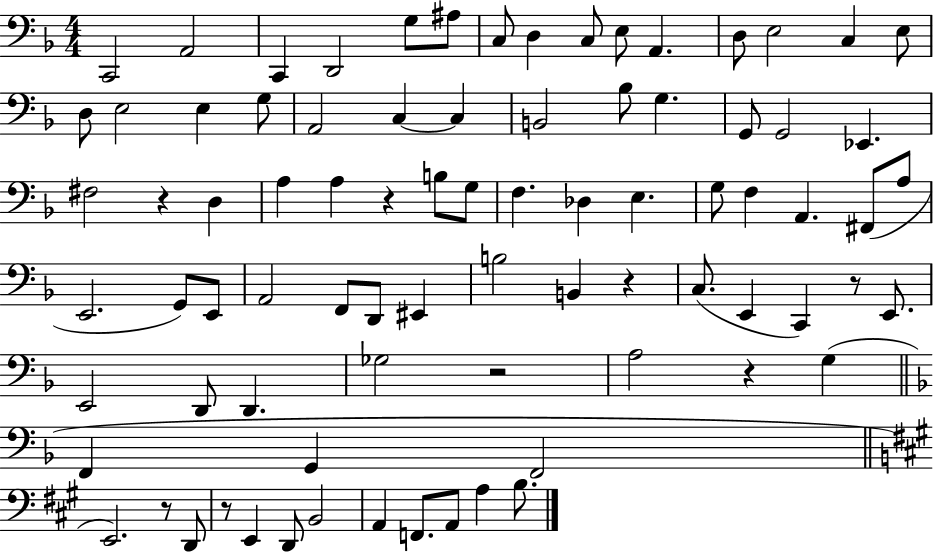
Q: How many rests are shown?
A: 8